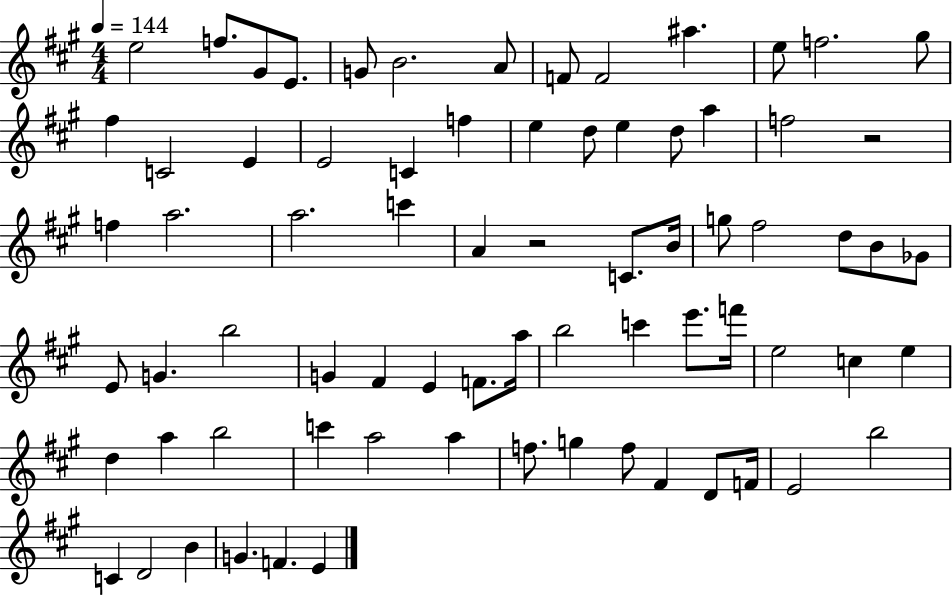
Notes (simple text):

E5/h F5/e. G#4/e E4/e. G4/e B4/h. A4/e F4/e F4/h A#5/q. E5/e F5/h. G#5/e F#5/q C4/h E4/q E4/h C4/q F5/q E5/q D5/e E5/q D5/e A5/q F5/h R/h F5/q A5/h. A5/h. C6/q A4/q R/h C4/e. B4/s G5/e F#5/h D5/e B4/e Gb4/e E4/e G4/q. B5/h G4/q F#4/q E4/q F4/e. A5/s B5/h C6/q E6/e. F6/s E5/h C5/q E5/q D5/q A5/q B5/h C6/q A5/h A5/q F5/e. G5/q F5/e F#4/q D4/e F4/s E4/h B5/h C4/q D4/h B4/q G4/q. F4/q. E4/q